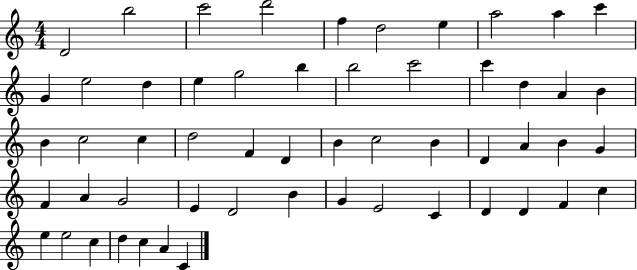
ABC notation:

X:1
T:
M:4/4
L:1/8
K:C
D4 b4 | c'4 d'4 | f2 d4 e2 | a4 a2 c'2 |
G2 e4 d2 | e2 g4 b2 | b4 c'4 | c'2 d2 A2 B2 |
B2 c4 c2 | d4 F2 D2 | B2 c4 B2 | D2 A2 B2 G2 |
F2 A2 G4 | E2 D4 B2 | G2 E4 C2 | D2 D2 F2 c2 |
e2 e4 c2 | d2 c2 A2 C2 |]